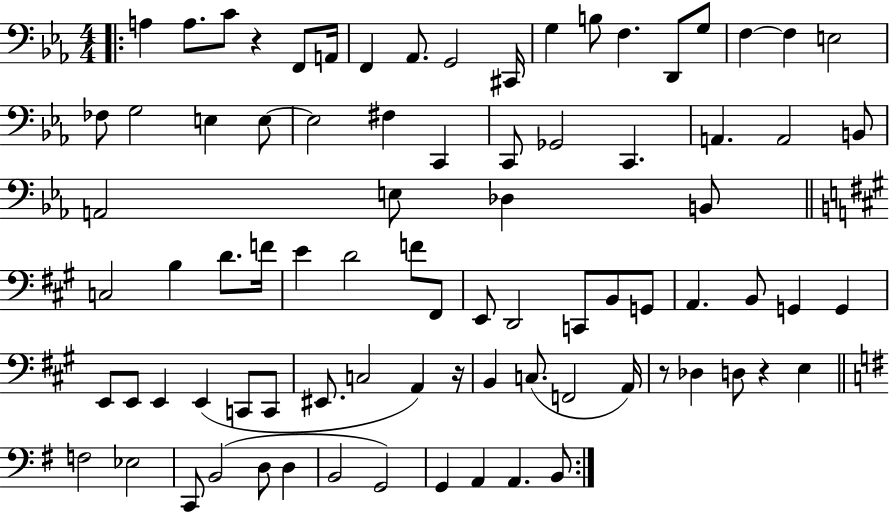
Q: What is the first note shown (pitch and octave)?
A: A3